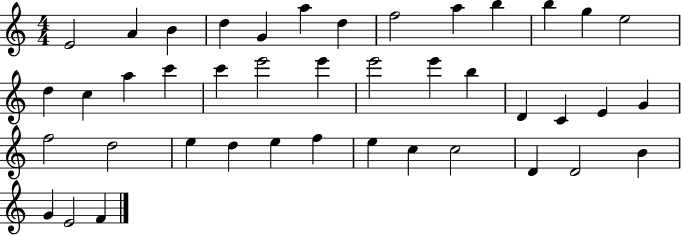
{
  \clef treble
  \numericTimeSignature
  \time 4/4
  \key c \major
  e'2 a'4 b'4 | d''4 g'4 a''4 d''4 | f''2 a''4 b''4 | b''4 g''4 e''2 | \break d''4 c''4 a''4 c'''4 | c'''4 e'''2 e'''4 | e'''2 e'''4 b''4 | d'4 c'4 e'4 g'4 | \break f''2 d''2 | e''4 d''4 e''4 f''4 | e''4 c''4 c''2 | d'4 d'2 b'4 | \break g'4 e'2 f'4 | \bar "|."
}